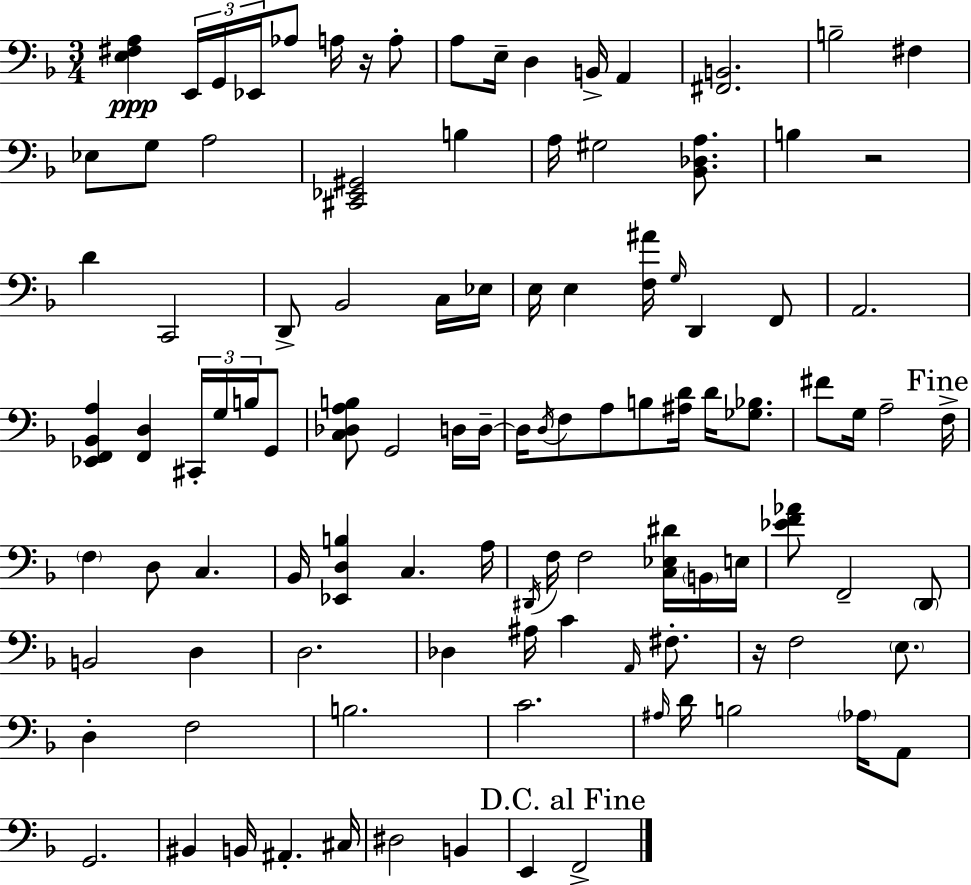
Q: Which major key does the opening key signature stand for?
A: F major